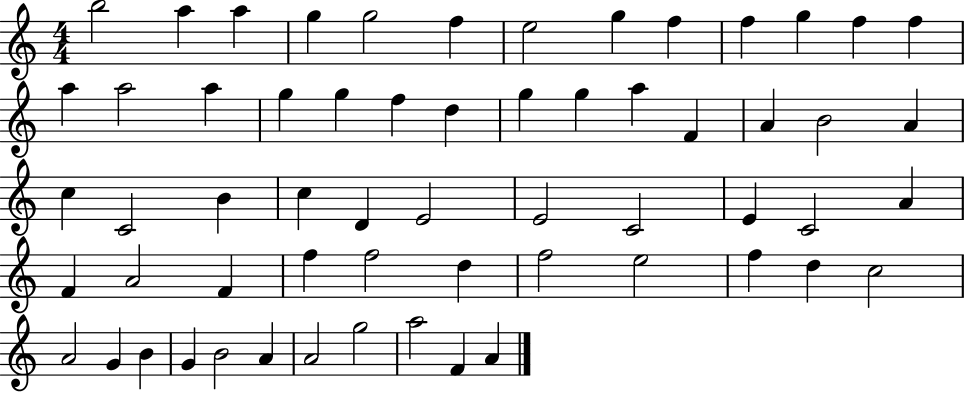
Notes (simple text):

B5/h A5/q A5/q G5/q G5/h F5/q E5/h G5/q F5/q F5/q G5/q F5/q F5/q A5/q A5/h A5/q G5/q G5/q F5/q D5/q G5/q G5/q A5/q F4/q A4/q B4/h A4/q C5/q C4/h B4/q C5/q D4/q E4/h E4/h C4/h E4/q C4/h A4/q F4/q A4/h F4/q F5/q F5/h D5/q F5/h E5/h F5/q D5/q C5/h A4/h G4/q B4/q G4/q B4/h A4/q A4/h G5/h A5/h F4/q A4/q